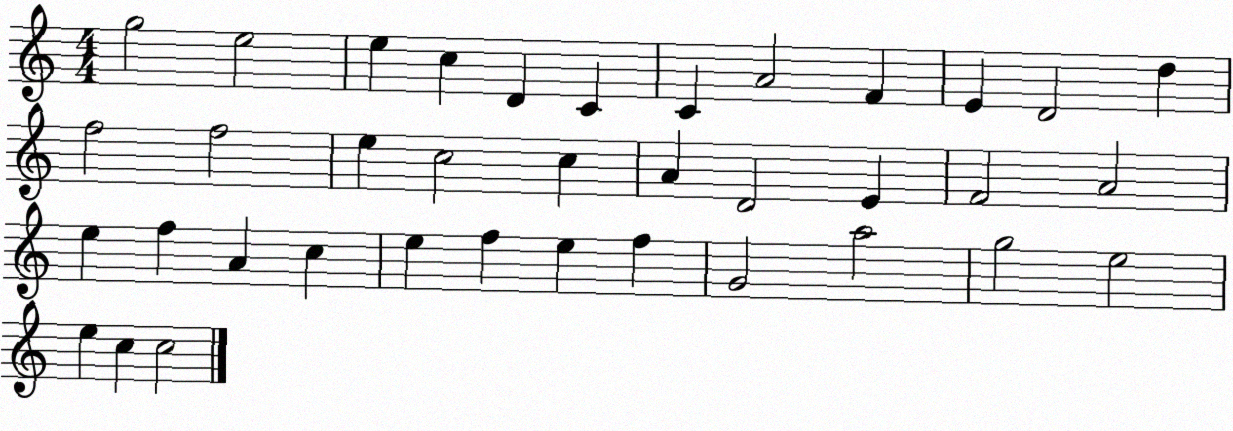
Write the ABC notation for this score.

X:1
T:
M:4/4
L:1/8
K:C
g4 e4 | e2 c2 D2 C2 | C2 A4 F2 | E2 D4 d2 |
f4 f4 | e2 c4 c2 | A2 D4 E2 | F4 A4 |
e2 f2 A2 c2 | e2 f2 e2 f2 | G4 a4 | g4 e4 |
e2 c2 c4 |]